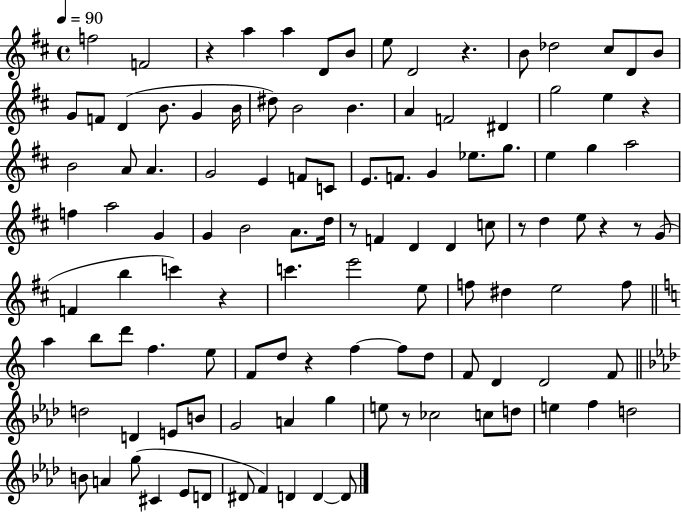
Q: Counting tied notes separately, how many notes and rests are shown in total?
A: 115